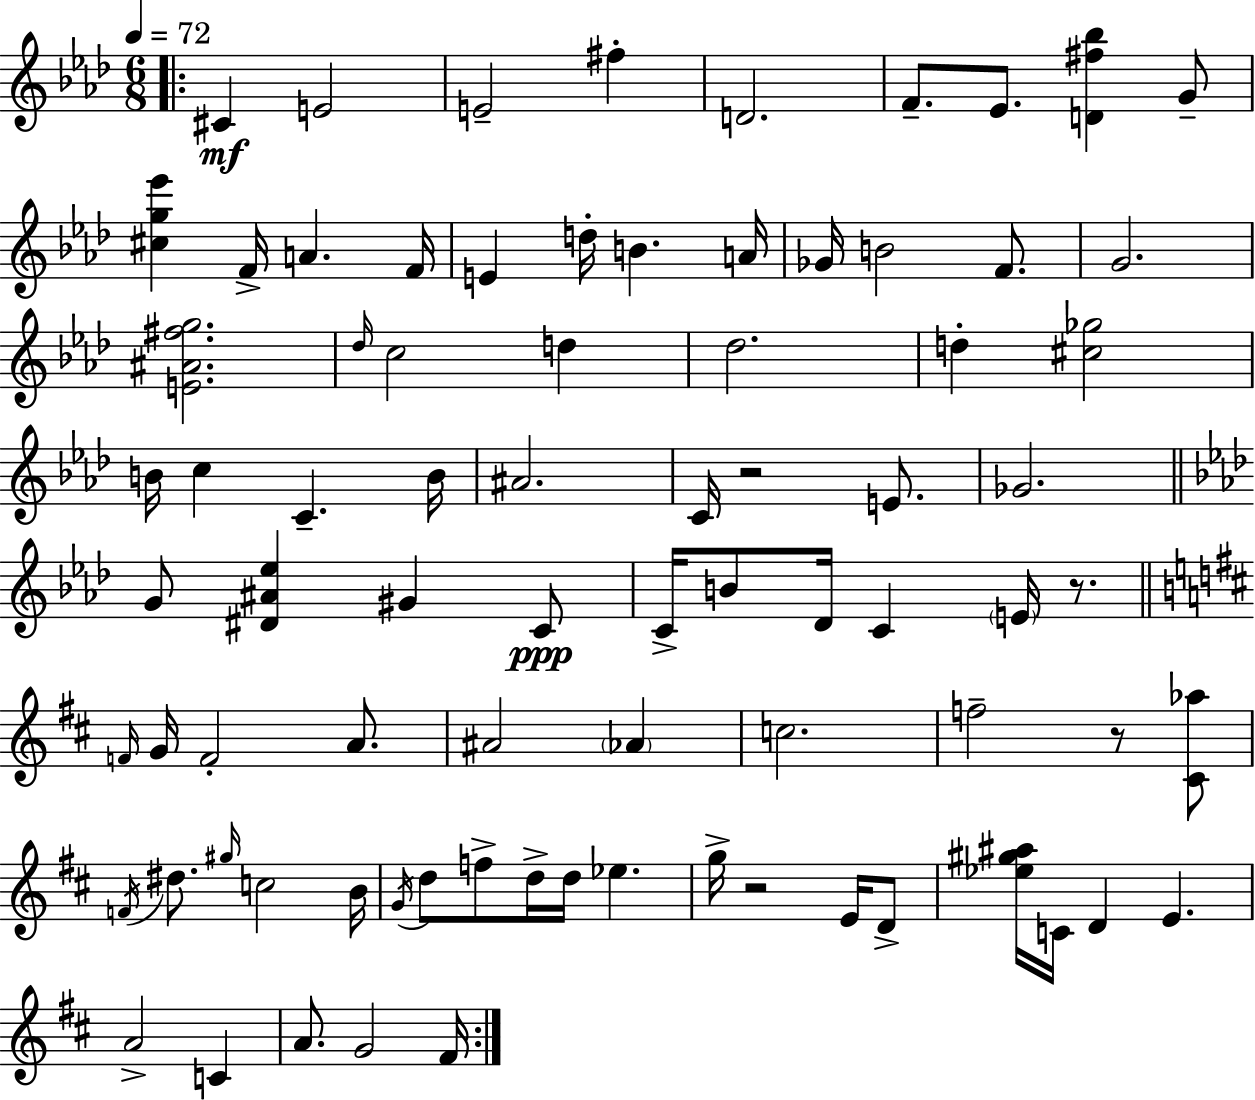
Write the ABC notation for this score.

X:1
T:
M:6/8
L:1/8
Q:1/4=72
K:Ab
|: !mf!^C2 =E4 | !tenuto!=E4 .^f2 | =D6 | !tenuto!F3/2 E3/2 [=D^fb]2 !tenuto!G |
[^cge']2 !accent!F/2 =A3 F/2 | =E2 .=d/2 =B3 =A/2 | _G/2 =B4 F3/2 | G6 |
[=E^A^fg]6 | {d/2} c4 =d2 | d6 | .=d2 [^c_g]4 |
=B/2 c2 !tenuto!C3 =B/2 | ^A6 | C/2 z4 =E3/2 | _G6 ||
K:Ab
G [^D^Ae]2 ^G2 !ppp!C | !accent!C/2 =B D/2 C2 =E/2 z3/2 ||
K:D
{=F/2} G/2 .=F4 A3/2 | ^A4 _A2 | =c6 | !tenuto!=f4 z [C_a] |
{/=F/2} ^d3/2 {^g/2} =c4 B/2 | {/G/2} d !accent!=f !accent!d/2 d/2 _e3 | !accent!g/2 z4 E/2 !accent!D | [_e^g^a]/2 =C/2 D2 =E3 |
!accent!A4 =C2 | A3/2 G4 F/2 :|